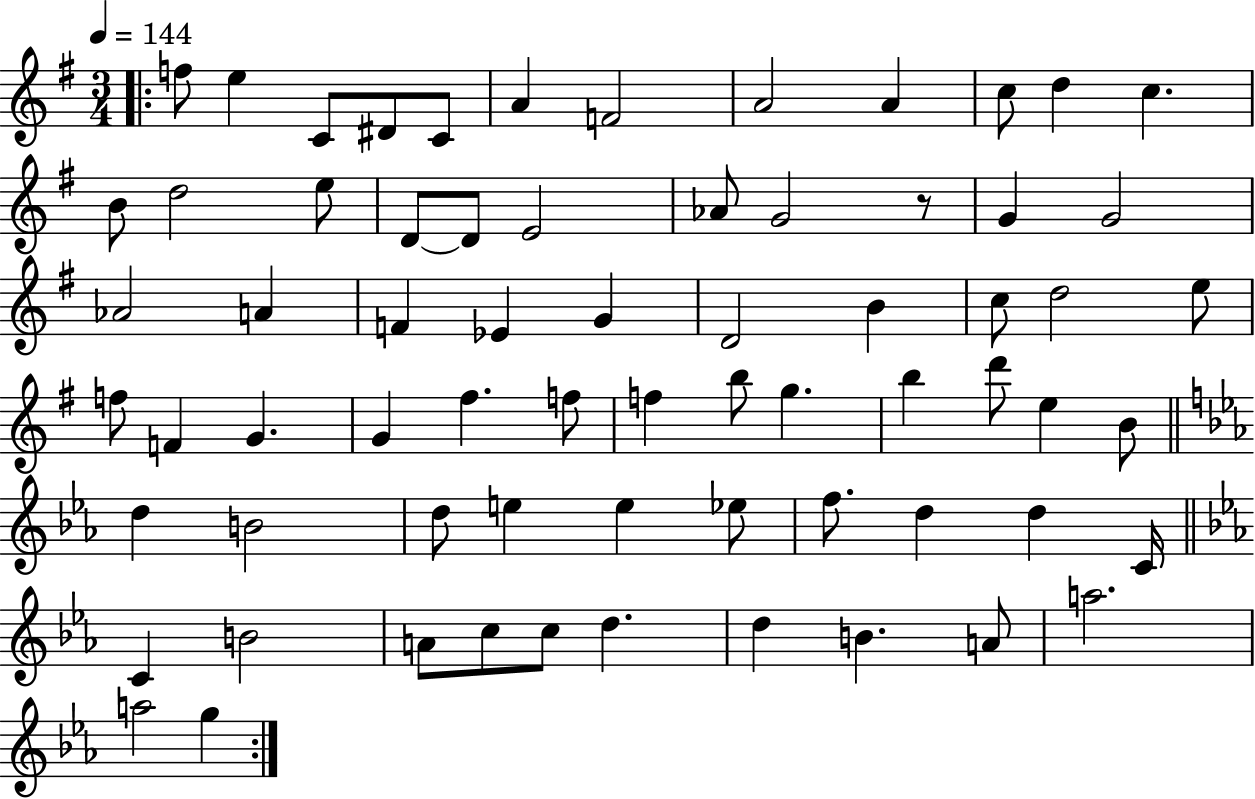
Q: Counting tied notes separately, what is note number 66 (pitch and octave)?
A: A5